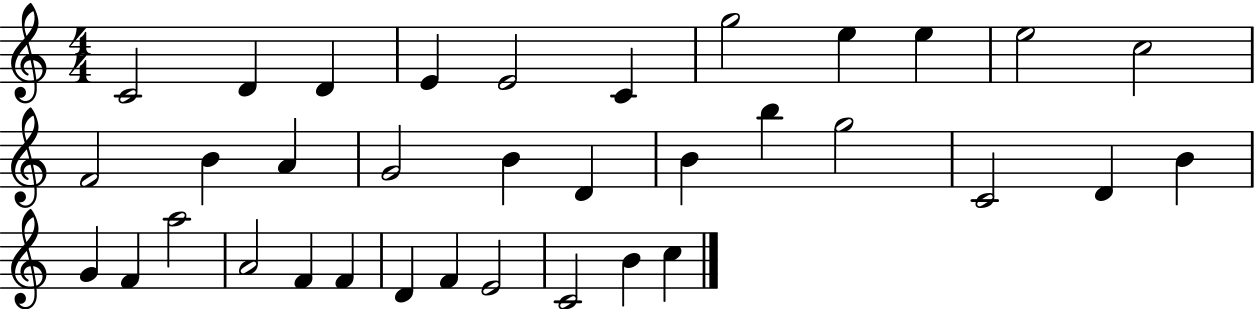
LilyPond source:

{
  \clef treble
  \numericTimeSignature
  \time 4/4
  \key c \major
  c'2 d'4 d'4 | e'4 e'2 c'4 | g''2 e''4 e''4 | e''2 c''2 | \break f'2 b'4 a'4 | g'2 b'4 d'4 | b'4 b''4 g''2 | c'2 d'4 b'4 | \break g'4 f'4 a''2 | a'2 f'4 f'4 | d'4 f'4 e'2 | c'2 b'4 c''4 | \break \bar "|."
}